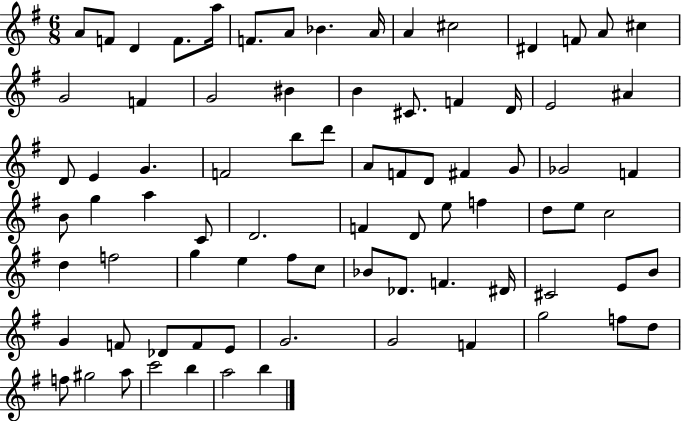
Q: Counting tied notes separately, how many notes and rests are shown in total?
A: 81